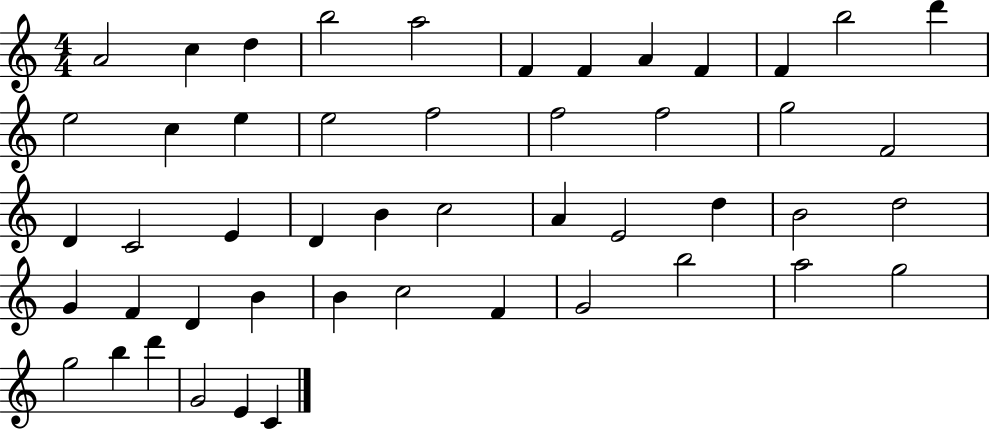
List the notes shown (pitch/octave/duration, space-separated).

A4/h C5/q D5/q B5/h A5/h F4/q F4/q A4/q F4/q F4/q B5/h D6/q E5/h C5/q E5/q E5/h F5/h F5/h F5/h G5/h F4/h D4/q C4/h E4/q D4/q B4/q C5/h A4/q E4/h D5/q B4/h D5/h G4/q F4/q D4/q B4/q B4/q C5/h F4/q G4/h B5/h A5/h G5/h G5/h B5/q D6/q G4/h E4/q C4/q